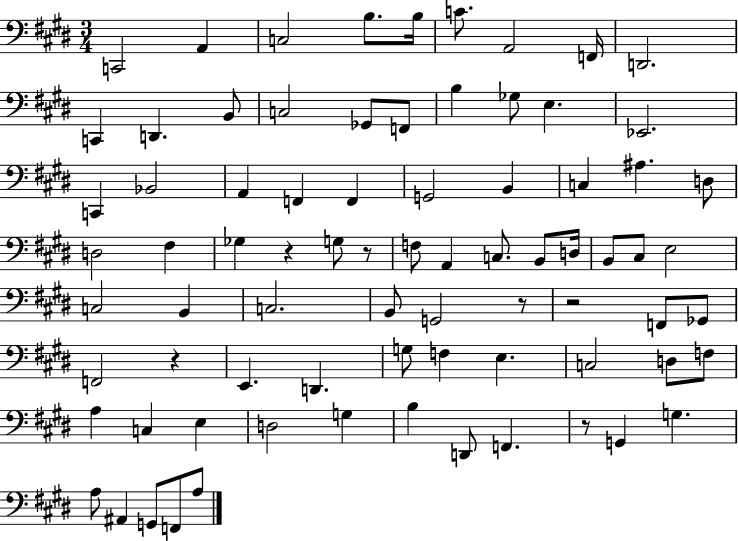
{
  \clef bass
  \numericTimeSignature
  \time 3/4
  \key e \major
  c,2 a,4 | c2 b8. b16 | c'8. a,2 f,16 | d,2. | \break c,4 d,4. b,8 | c2 ges,8 f,8 | b4 ges8 e4. | ees,2. | \break c,4 bes,2 | a,4 f,4 f,4 | g,2 b,4 | c4 ais4. d8 | \break d2 fis4 | ges4 r4 g8 r8 | f8 a,4 c8. b,8 d16 | b,8 cis8 e2 | \break c2 b,4 | c2. | b,8 g,2 r8 | r2 f,8 ges,8 | \break f,2 r4 | e,4. d,4. | g8 f4 e4. | c2 d8 f8 | \break a4 c4 e4 | d2 g4 | b4 d,8 f,4. | r8 g,4 g4. | \break a8 ais,4 g,8 f,8 a8 | \bar "|."
}